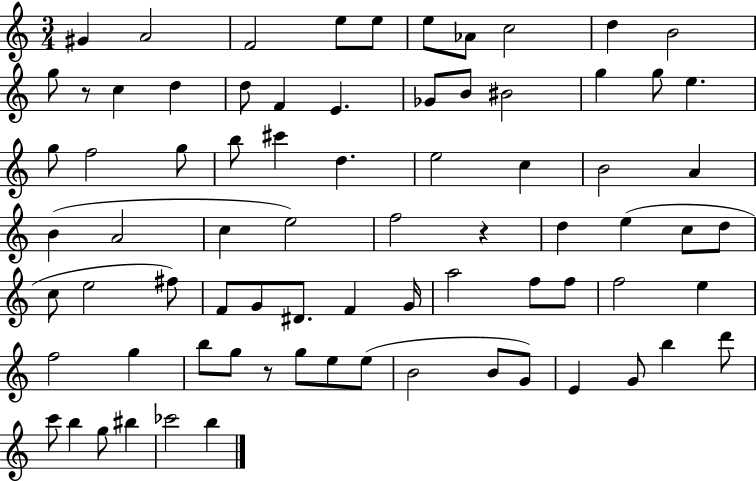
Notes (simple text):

G#4/q A4/h F4/h E5/e E5/e E5/e Ab4/e C5/h D5/q B4/h G5/e R/e C5/q D5/q D5/e F4/q E4/q. Gb4/e B4/e B#4/h G5/q G5/e E5/q. G5/e F5/h G5/e B5/e C#6/q D5/q. E5/h C5/q B4/h A4/q B4/q A4/h C5/q E5/h F5/h R/q D5/q E5/q C5/e D5/e C5/e E5/h F#5/e F4/e G4/e D#4/e. F4/q G4/s A5/h F5/e F5/e F5/h E5/q F5/h G5/q B5/e G5/e R/e G5/e E5/e E5/e B4/h B4/e G4/e E4/q G4/e B5/q D6/e C6/e B5/q G5/e B#5/q Cb6/h B5/q